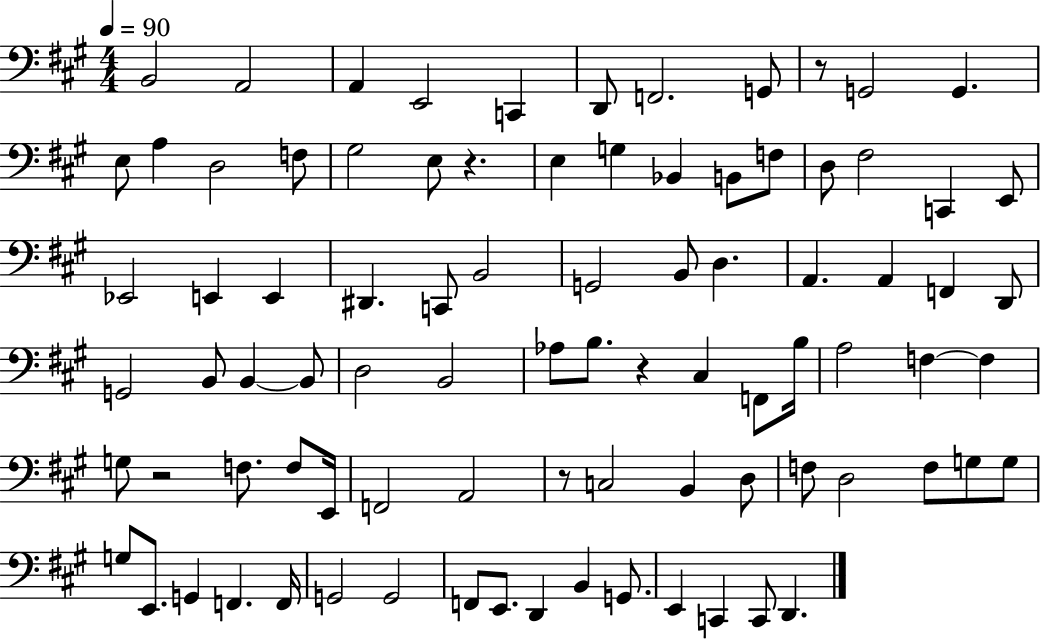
{
  \clef bass
  \numericTimeSignature
  \time 4/4
  \key a \major
  \tempo 4 = 90
  b,2 a,2 | a,4 e,2 c,4 | d,8 f,2. g,8 | r8 g,2 g,4. | \break e8 a4 d2 f8 | gis2 e8 r4. | e4 g4 bes,4 b,8 f8 | d8 fis2 c,4 e,8 | \break ees,2 e,4 e,4 | dis,4. c,8 b,2 | g,2 b,8 d4. | a,4. a,4 f,4 d,8 | \break g,2 b,8 b,4~ b,8 | d2 b,2 | aes8 b8. r4 cis4 f,8 b16 | a2 f4~ f4 | \break g8 r2 f8. f8 e,16 | f,2 a,2 | r8 c2 b,4 d8 | f8 d2 f8 g8 g8 | \break g8 e,8. g,4 f,4. f,16 | g,2 g,2 | f,8 e,8. d,4 b,4 g,8. | e,4 c,4 c,8 d,4. | \break \bar "|."
}